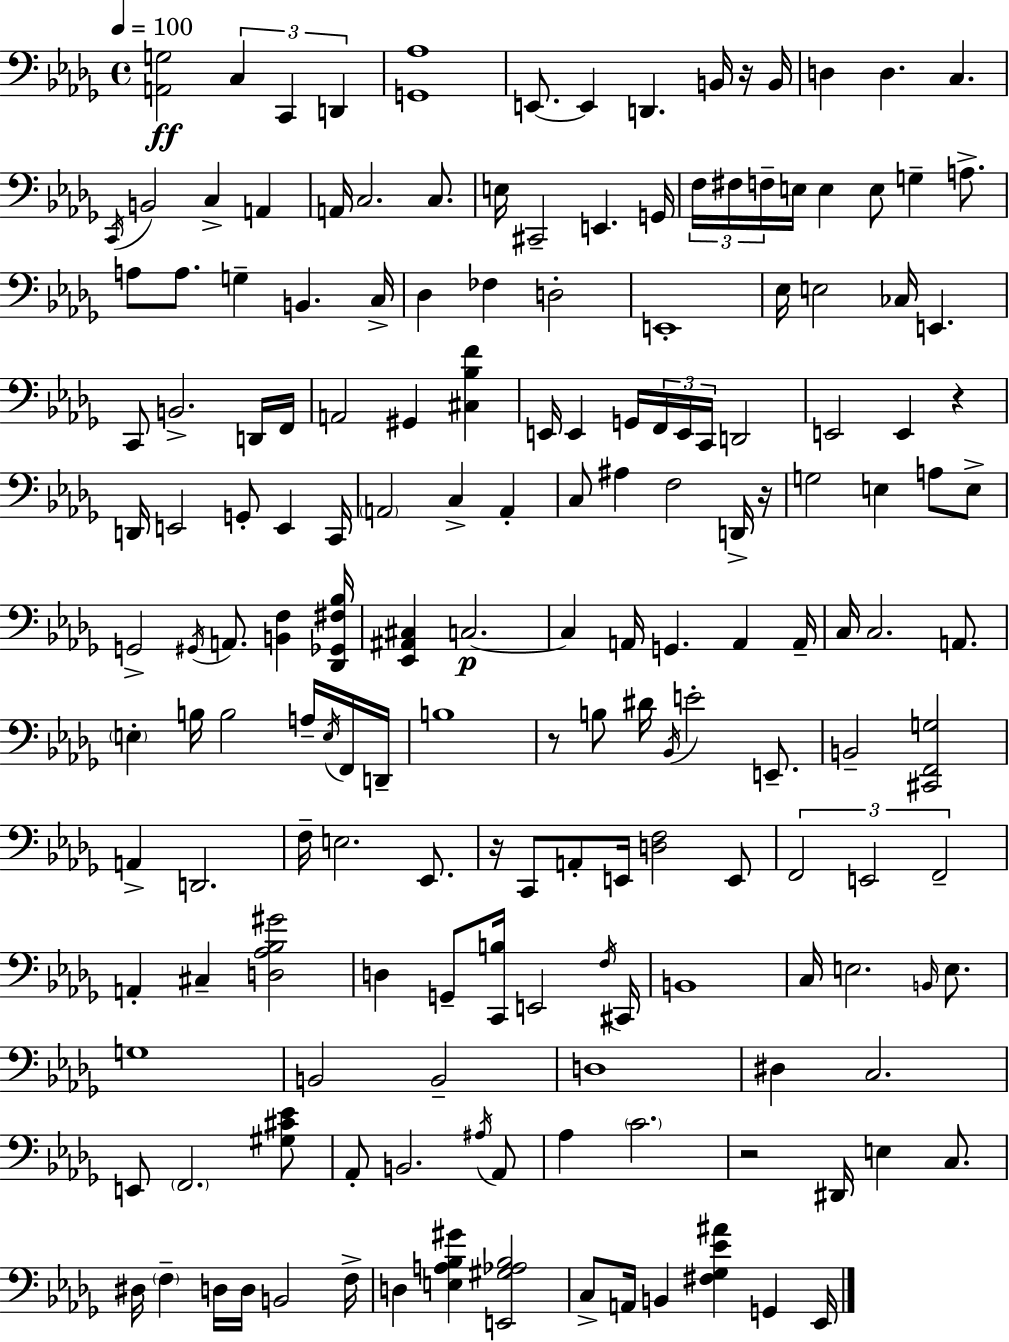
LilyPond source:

{
  \clef bass
  \time 4/4
  \defaultTimeSignature
  \key bes \minor
  \tempo 4 = 100
  <a, g>2\ff \tuplet 3/2 { c4 c,4 d,4 } | <g, aes>1 | e,8.~ e,4 d,4. b,16 r16 b,16 | d4 d4. c4. | \break \acciaccatura { c,16 } b,2 c4-> a,4 | a,16 c2. c8. | e16 cis,2-- e,4. g,16 | \tuplet 3/2 { f16 fis16 f16-- } e16 e4 e8 g4-- a8.-> | \break a8 a8. g4-- b,4. c16-> | des4 fes4 d2-. | e,1-. | ees16 e2 ces16 e,4. | \break c,8 b,2.-> d,16 f,16 | a,2 gis,4 <cis bes f'>4 | e,16 e,4 g,16 \tuplet 3/2 { f,16 e,16 c,16 } d,2 | e,2 e,4 r4 | \break d,16 e,2 g,8-. e,4 c,16 | \parenthesize a,2 c4-> a,4-. | c8 ais4 f2 d,16-> r16 | g2 e4 a8 e8-> | \break g,2-> \acciaccatura { gis,16 } a,8. <b, f>4 <des, ges, fis bes>16 | <ees, ais, cis>4 c2.~\p | c4 a,16 g,4. a,4 a,16-- | c16 c2. a,8. | \break \parenthesize e4-. b16 b2 a16-- \acciaccatura { e16 } f,16 d,16-- | b1 | r8 b8 dis'16 \acciaccatura { bes,16 } e'2-. e,8.-- | b,2-- <cis, f, g>2 | \break a,4-> d,2. | f16-- e2. ees,8. | r16 c,8 a,8-. e,16 <d f>2 e,8 | \tuplet 3/2 { f,2 e,2 f,2-- } | \break a,4-. cis4-- <d aes bes gis'>2 | d4 g,8-- <c, b>16 e,2 \acciaccatura { f16 } cis,16 | b,1 | c16 e2. \grace { b,16 } e8. | \break g1 | b,2 b,2-- | d1 | dis4 c2. | \break e,8 \parenthesize f,2. <gis cis' ees'>8 | aes,8-. b,2. \acciaccatura { ais16 } aes,8 | aes4 \parenthesize c'2. | r2 dis,16 e4 c8. | \break dis16 \parenthesize f4-- d16 d16 b,2 f16-> | d4 <e a bes gis'>4 <e, gis aes bes>2 | c8-> a,16 b,4 <fis ges ees' ais'>4 g,4 ees,16 | \bar "|."
}